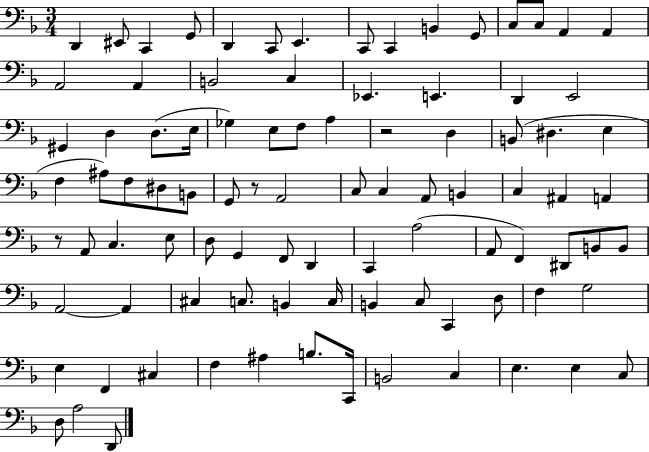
D2/q E#2/e C2/q G2/e D2/q C2/e E2/q. C2/e C2/q B2/q G2/e C3/e C3/e A2/q A2/q A2/h A2/q B2/h C3/q Eb2/q. E2/q. D2/q E2/h G#2/q D3/q D3/e. E3/s Gb3/q E3/e F3/e A3/q R/h D3/q B2/e D#3/q. E3/q F3/q A#3/e F3/e D#3/e B2/e G2/e R/e A2/h C3/e C3/q A2/e B2/q C3/q A#2/q A2/q R/e A2/e C3/q. E3/e D3/e G2/q F2/e D2/q C2/q A3/h A2/e F2/q D#2/e B2/e B2/e A2/h A2/q C#3/q C3/e. B2/q C3/s B2/q C3/e C2/q D3/e F3/q G3/h E3/q F2/q C#3/q F3/q A#3/q B3/e. C2/s B2/h C3/q E3/q. E3/q C3/e D3/e A3/h D2/e